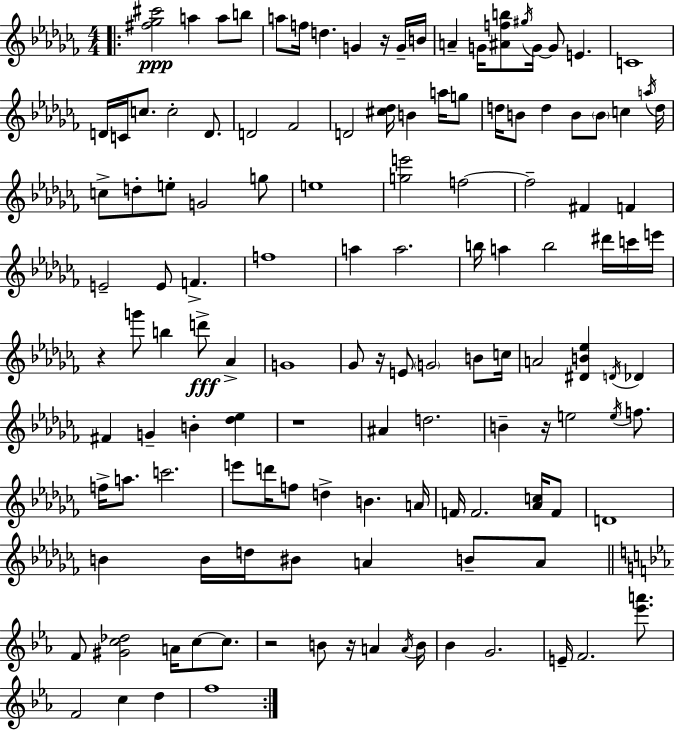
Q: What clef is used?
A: treble